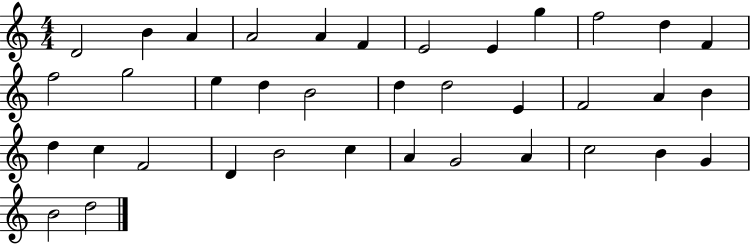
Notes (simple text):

D4/h B4/q A4/q A4/h A4/q F4/q E4/h E4/q G5/q F5/h D5/q F4/q F5/h G5/h E5/q D5/q B4/h D5/q D5/h E4/q F4/h A4/q B4/q D5/q C5/q F4/h D4/q B4/h C5/q A4/q G4/h A4/q C5/h B4/q G4/q B4/h D5/h